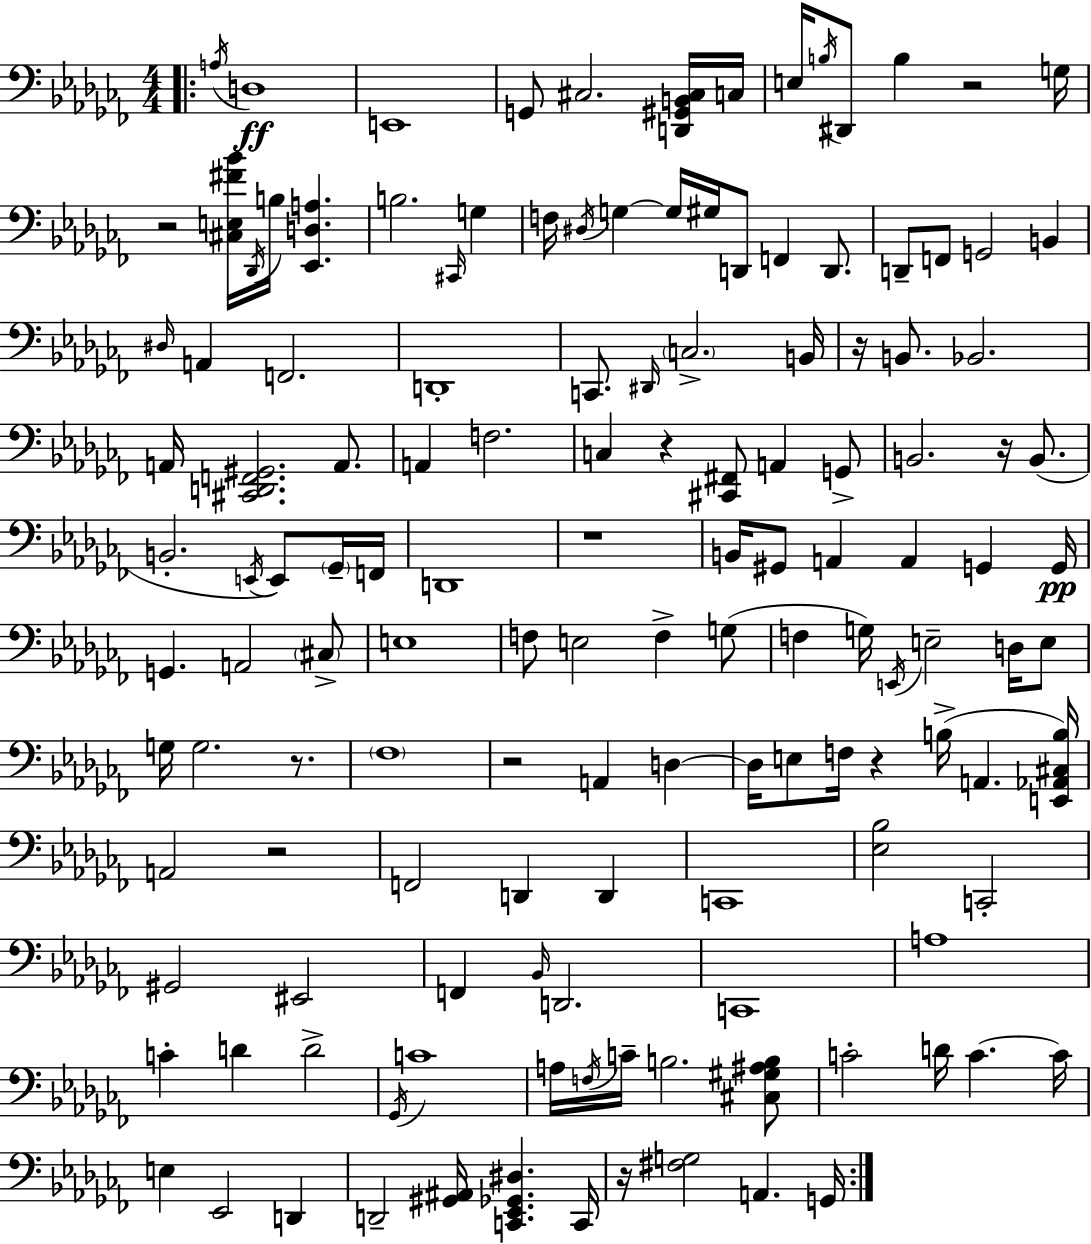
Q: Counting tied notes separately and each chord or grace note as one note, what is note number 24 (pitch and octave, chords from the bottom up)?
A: G#3